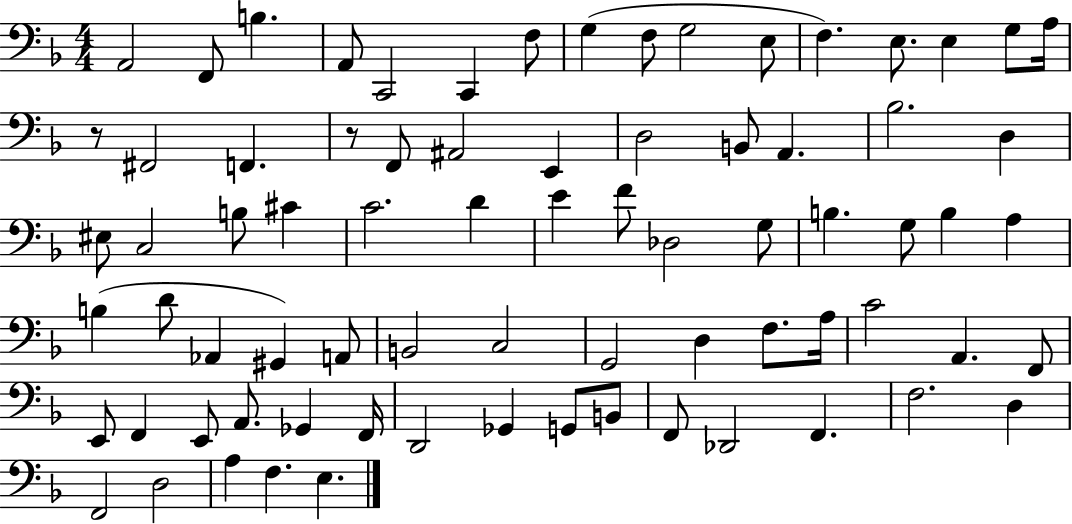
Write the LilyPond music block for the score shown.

{
  \clef bass
  \numericTimeSignature
  \time 4/4
  \key f \major
  a,2 f,8 b4. | a,8 c,2 c,4 f8 | g4( f8 g2 e8 | f4.) e8. e4 g8 a16 | \break r8 fis,2 f,4. | r8 f,8 ais,2 e,4 | d2 b,8 a,4. | bes2. d4 | \break eis8 c2 b8 cis'4 | c'2. d'4 | e'4 f'8 des2 g8 | b4. g8 b4 a4 | \break b4( d'8 aes,4 gis,4) a,8 | b,2 c2 | g,2 d4 f8. a16 | c'2 a,4. f,8 | \break e,8 f,4 e,8 a,8. ges,4 f,16 | d,2 ges,4 g,8 b,8 | f,8 des,2 f,4. | f2. d4 | \break f,2 d2 | a4 f4. e4. | \bar "|."
}